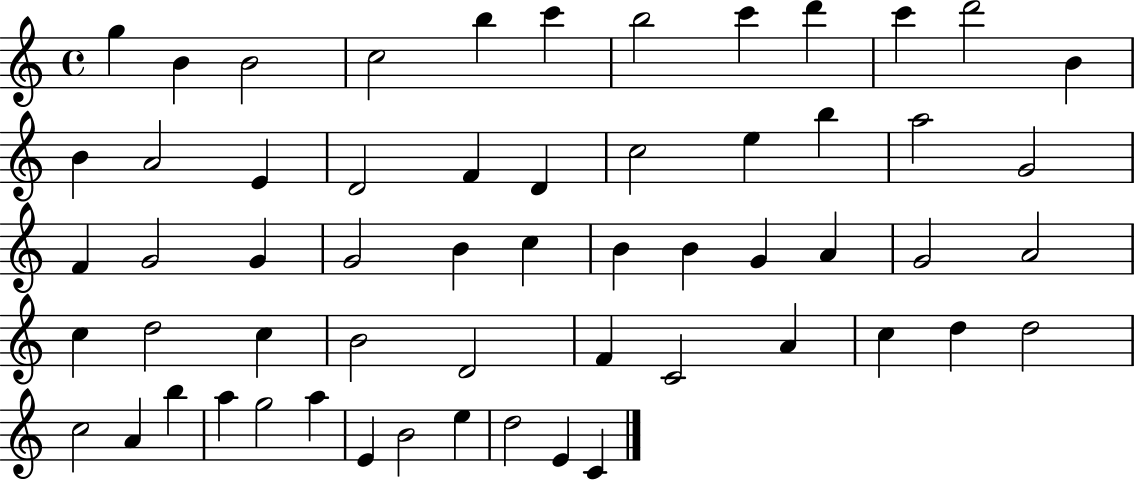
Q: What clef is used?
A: treble